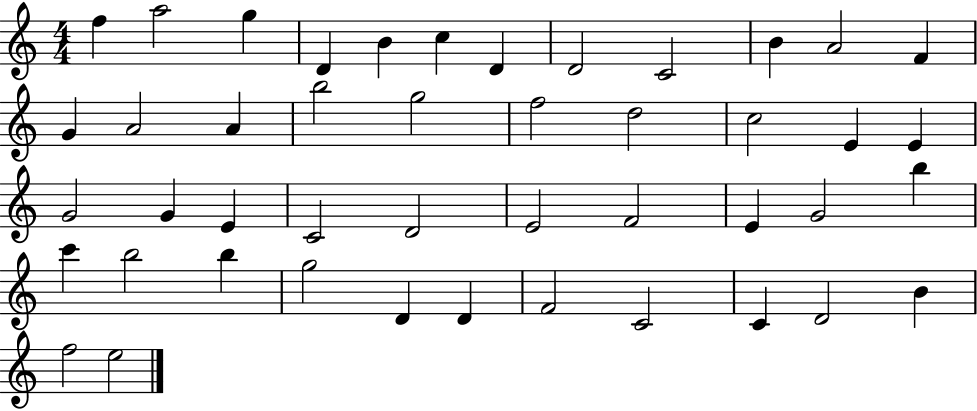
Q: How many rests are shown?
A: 0